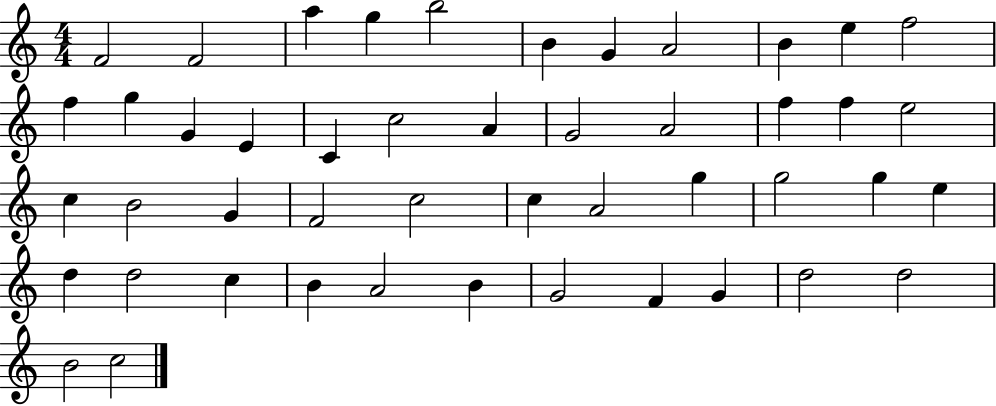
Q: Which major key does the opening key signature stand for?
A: C major